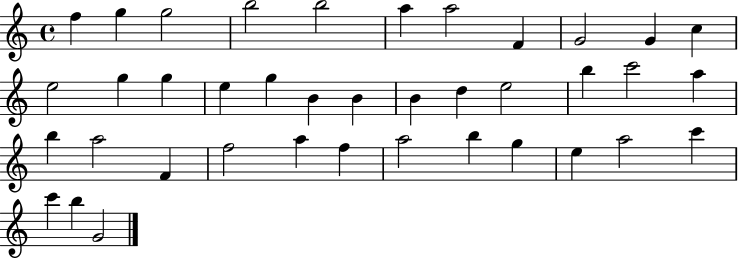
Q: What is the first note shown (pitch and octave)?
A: F5